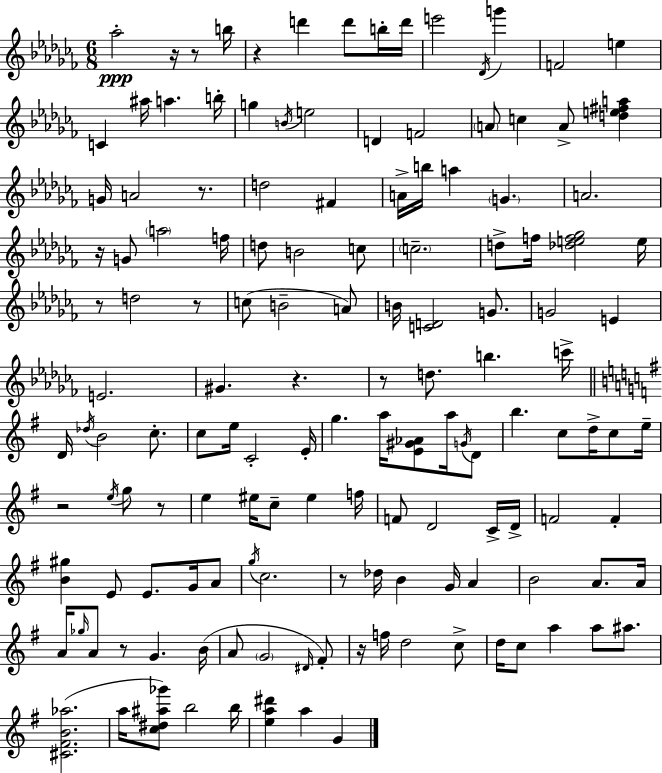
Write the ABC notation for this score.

X:1
T:
M:6/8
L:1/8
K:Abm
!ppp!.a4 z/2 z =b/2 | z2 =d'2 =d' .=b/2 =d'/2 | =e'4 {/D/2} =g'2 | =F4 =e2 |
=C2 ^a/2 =a3 .=b/2 | =g2 {/=B/2} =e4 | =D2 =F4 | =A =c2 !accent!=A [=d=e^f=a]2 |
=G/2 =A4 z3/2 | =d4 ^F2 | !accent!=A/2 =b/2 =a2 =G3 | =A6 |
z/2 =G =a4 =f/2 | =d =B4 =c | !tenuto!=c6 | !accent!=d =f/2 [_d=e=fg]4 =e/2 |
z =d4 z | (=c !tenuto!=B4 =A) | =B/2 [=C=D]4 =G3/2 | =G4 =E2 |
=E6 | ^G3 z3 | z =d3/2 =b3 !accent!=c'/2 ||
K:G
D/2 {/_d/2} B4 .c3/2 | c e/2 .C4 .E/2 | g3 a/2 [E^G_A] =a/2 {/=G/2} D | b3 c !accent!d/2 c !tenuto!e/2 |
z4 {/e/2} g z | e2 ^e/2 !tenuto!c ^e2 =f/2 | =F D4 !accent!C/2 !accent!D/2 | =F4 .=F2 |
[B^g]2 E E3/2 =G/2 A | {/g/2} c6 | z _d/2 B2 G/2 A2 | B4 A3/2 A/2 |
A/2 {_g/2} A z =G3 (B/2 | A G4 {^D/2} .F) | z/2 =f/2 d4 !accent!c | d/2 c a2 a ^a3/2 |
([^CFB_a]6 | a/2 [c^d^a_g']) b4 b/2 | [ea^d']2 a2 G2 |]